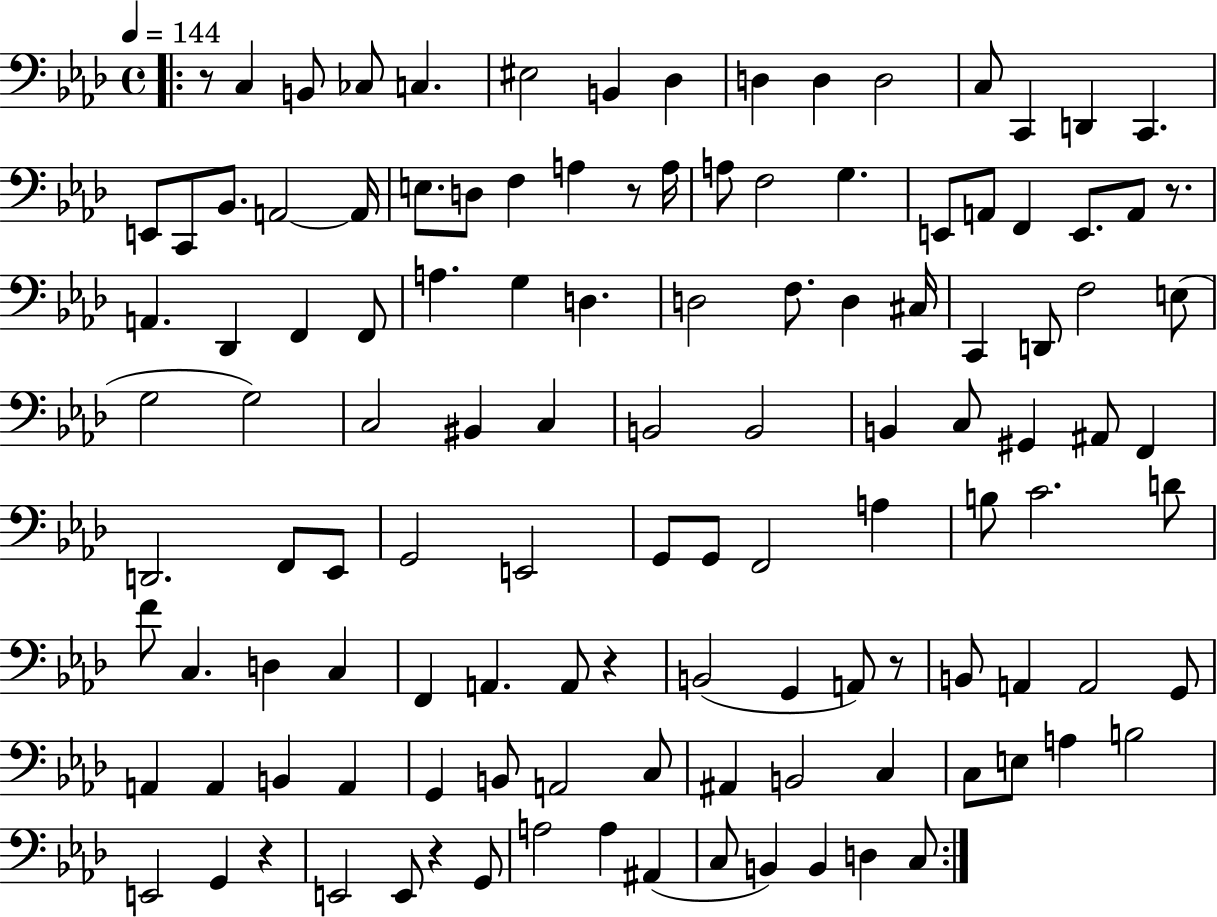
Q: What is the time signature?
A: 4/4